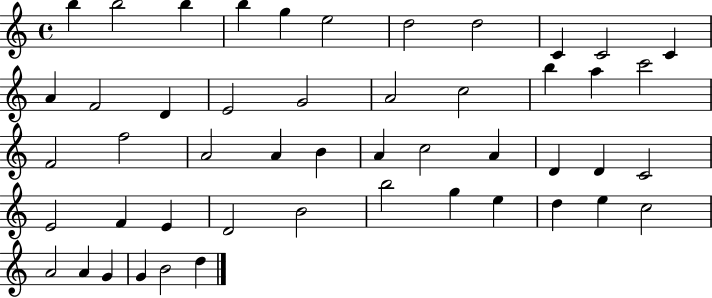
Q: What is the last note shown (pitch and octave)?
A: D5